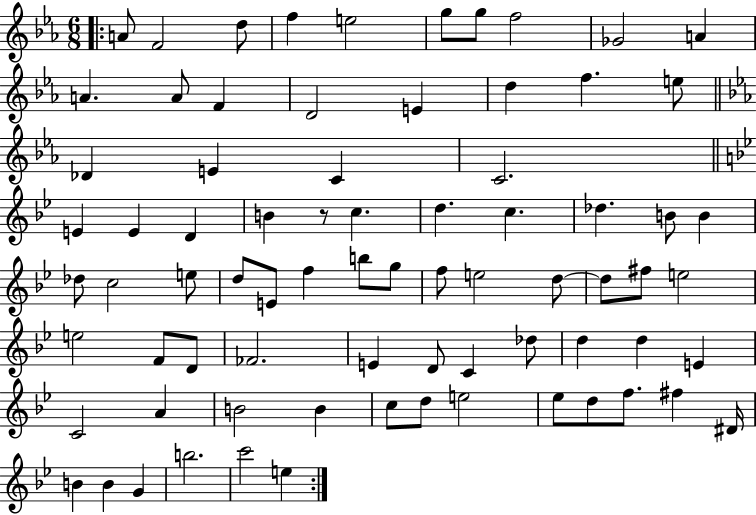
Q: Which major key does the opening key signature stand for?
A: Eb major